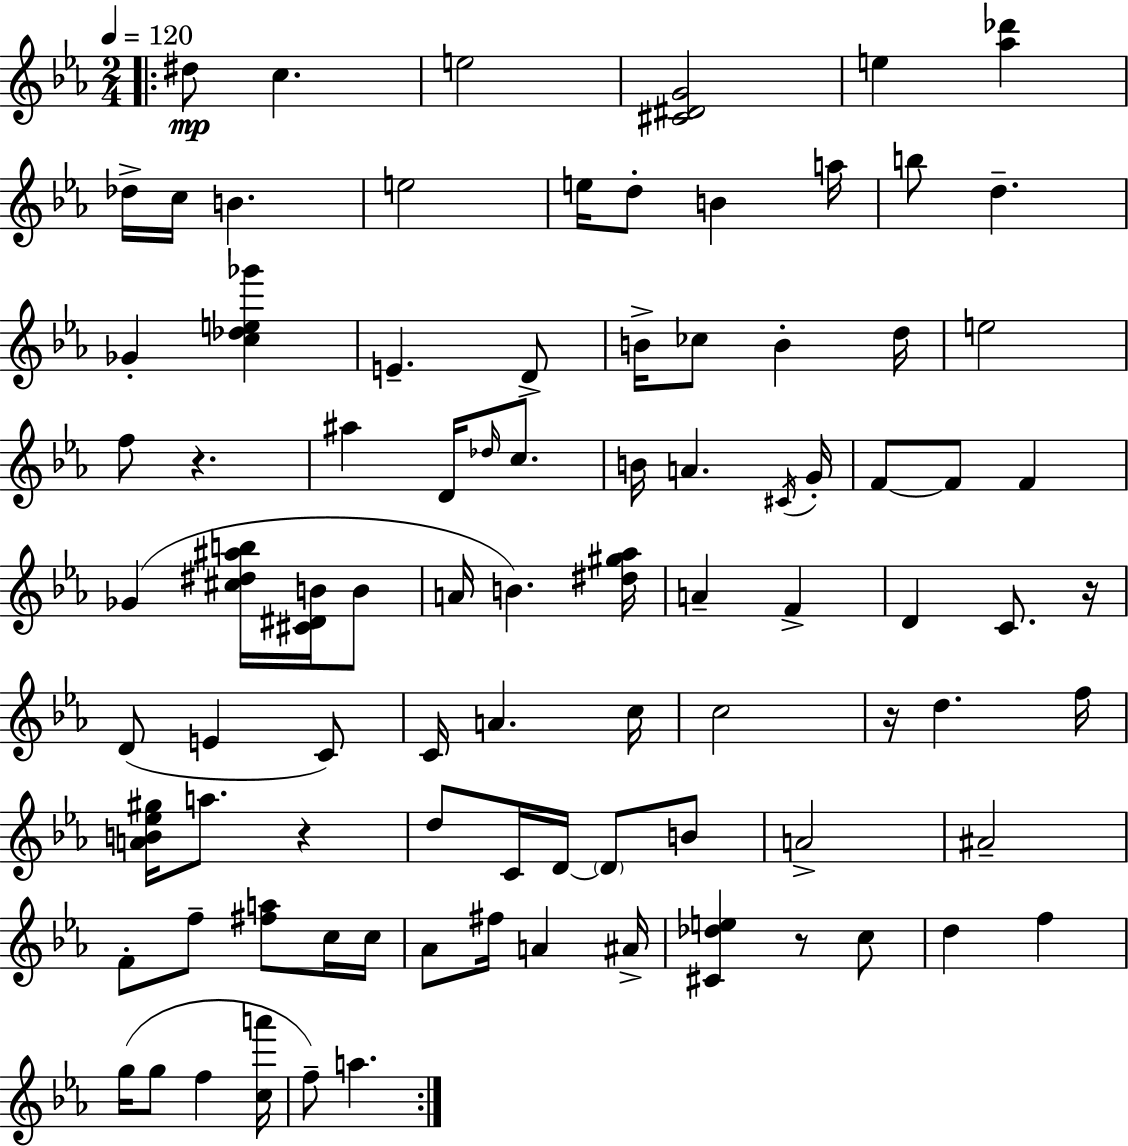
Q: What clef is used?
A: treble